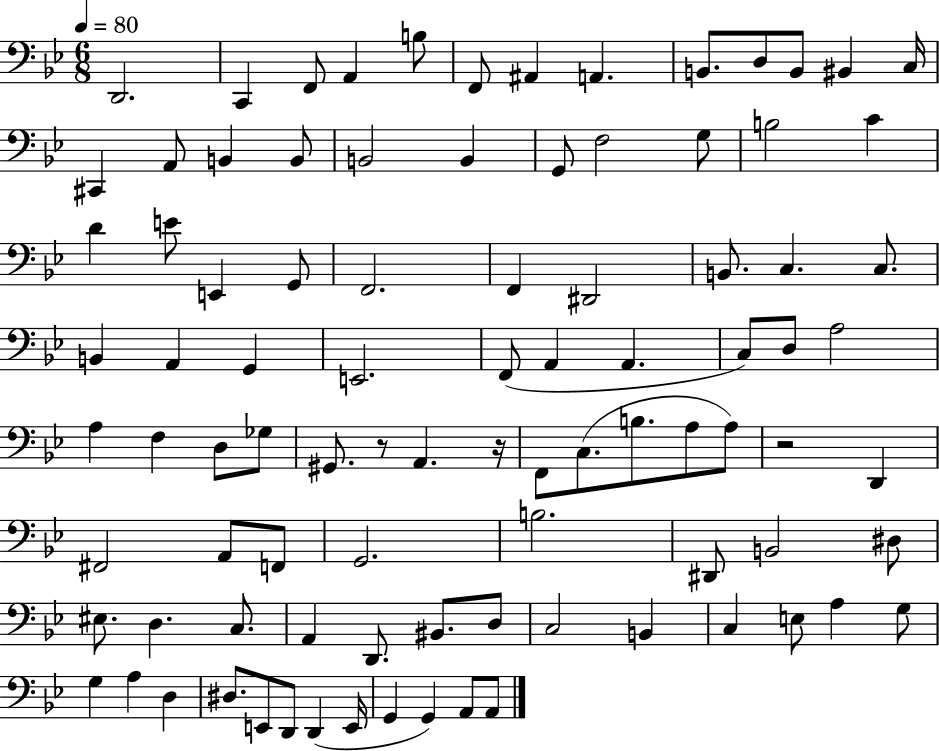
D2/h. C2/q F2/e A2/q B3/e F2/e A#2/q A2/q. B2/e. D3/e B2/e B#2/q C3/s C#2/q A2/e B2/q B2/e B2/h B2/q G2/e F3/h G3/e B3/h C4/q D4/q E4/e E2/q G2/e F2/h. F2/q D#2/h B2/e. C3/q. C3/e. B2/q A2/q G2/q E2/h. F2/e A2/q A2/q. C3/e D3/e A3/h A3/q F3/q D3/e Gb3/e G#2/e. R/e A2/q. R/s F2/e C3/e. B3/e. A3/e A3/e R/h D2/q F#2/h A2/e F2/e G2/h. B3/h. D#2/e B2/h D#3/e E#3/e. D3/q. C3/e. A2/q D2/e. B#2/e. D3/e C3/h B2/q C3/q E3/e A3/q G3/e G3/q A3/q D3/q D#3/e. E2/e D2/e D2/q E2/s G2/q G2/q A2/e A2/e